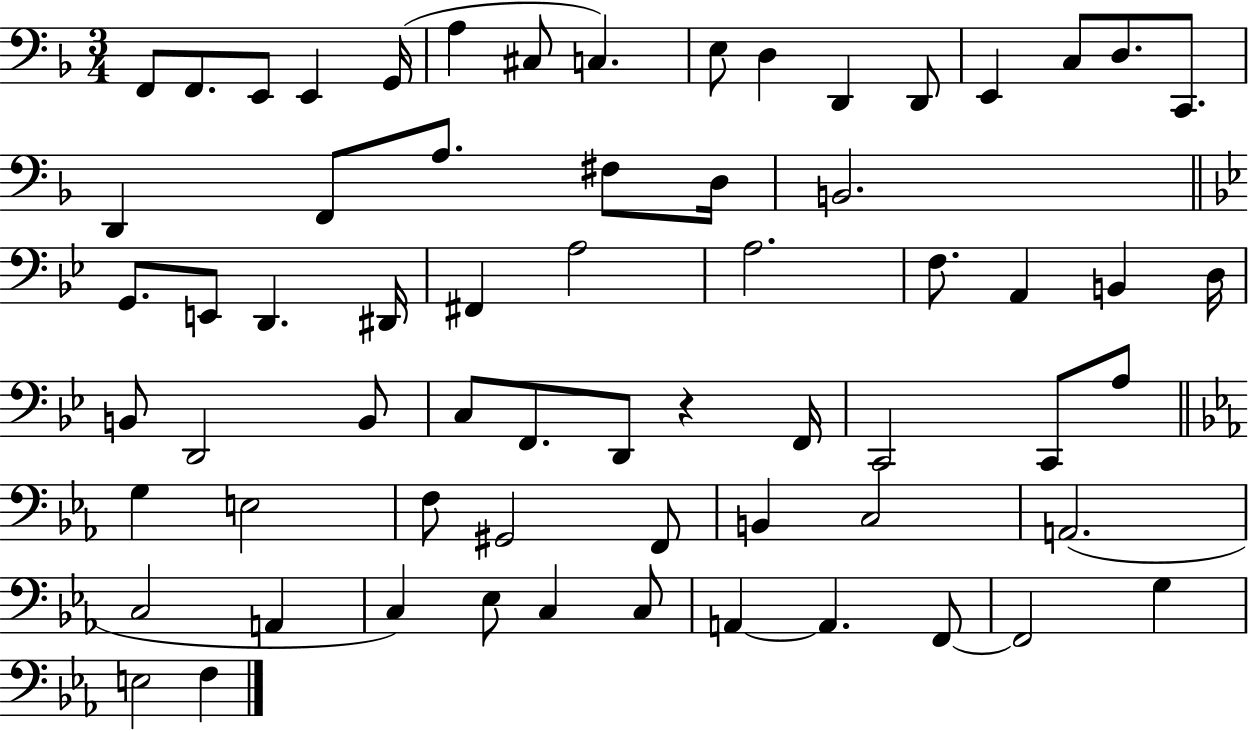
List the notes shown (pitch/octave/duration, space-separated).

F2/e F2/e. E2/e E2/q G2/s A3/q C#3/e C3/q. E3/e D3/q D2/q D2/e E2/q C3/e D3/e. C2/e. D2/q F2/e A3/e. F#3/e D3/s B2/h. G2/e. E2/e D2/q. D#2/s F#2/q A3/h A3/h. F3/e. A2/q B2/q D3/s B2/e D2/h B2/e C3/e F2/e. D2/e R/q F2/s C2/h C2/e A3/e G3/q E3/h F3/e G#2/h F2/e B2/q C3/h A2/h. C3/h A2/q C3/q Eb3/e C3/q C3/e A2/q A2/q. F2/e F2/h G3/q E3/h F3/q